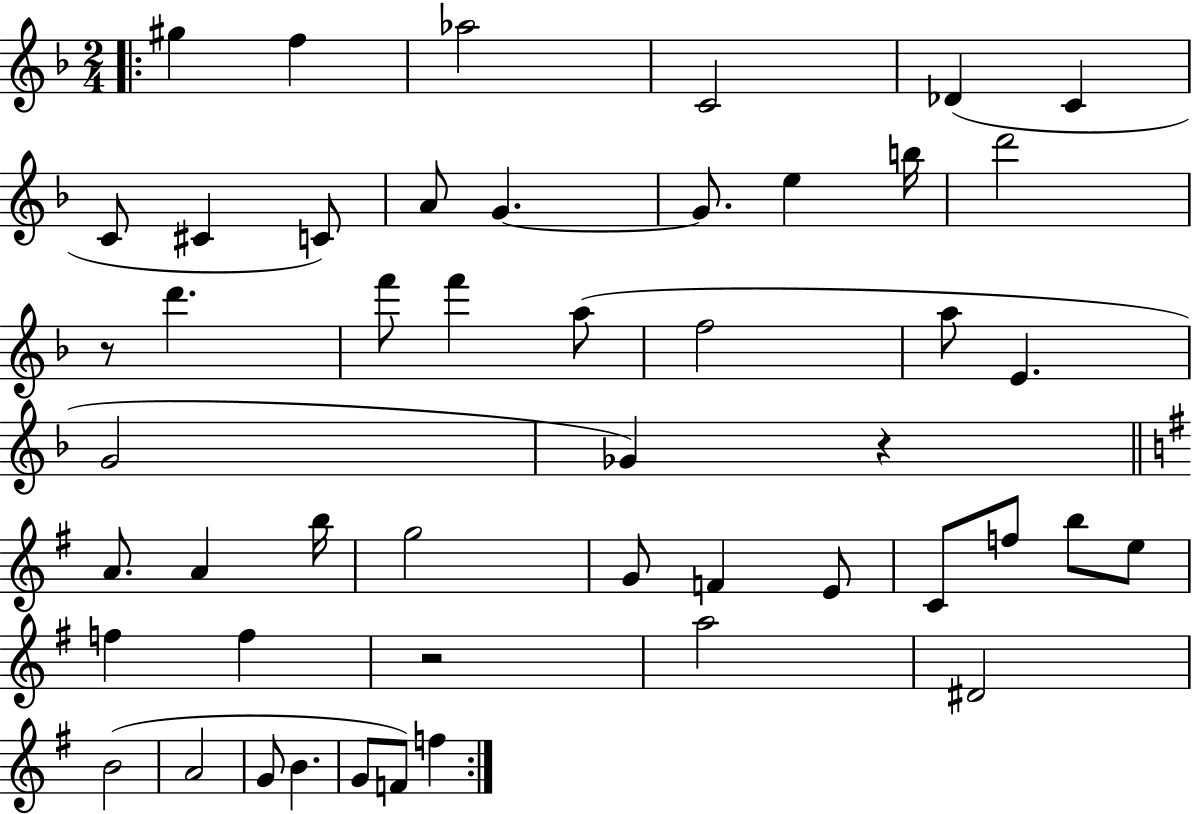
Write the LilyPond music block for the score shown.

{
  \clef treble
  \numericTimeSignature
  \time 2/4
  \key f \major
  \repeat volta 2 { \bar ".|:" gis''4 f''4 | aes''2 | c'2 | des'4( c'4 | \break c'8 cis'4 c'8) | a'8 g'4.~ | g'8. e''4 b''16 | d'''2 | \break r8 d'''4. | f'''8 f'''4 a''8( | f''2 | a''8 e'4. | \break g'2 | ges'4) r4 | \bar "||" \break \key g \major a'8. a'4 b''16 | g''2 | g'8 f'4 e'8 | c'8 f''8 b''8 e''8 | \break f''4 f''4 | r2 | a''2 | dis'2 | \break b'2( | a'2 | g'8 b'4. | g'8 f'8) f''4 | \break }
}